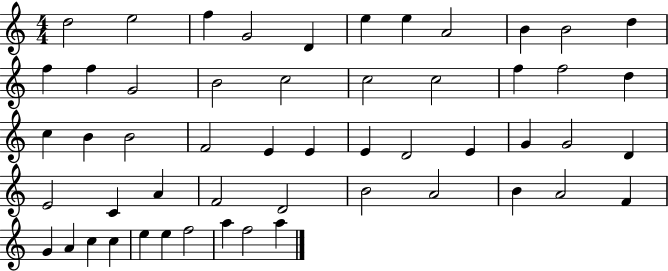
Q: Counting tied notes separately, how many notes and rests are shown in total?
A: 53